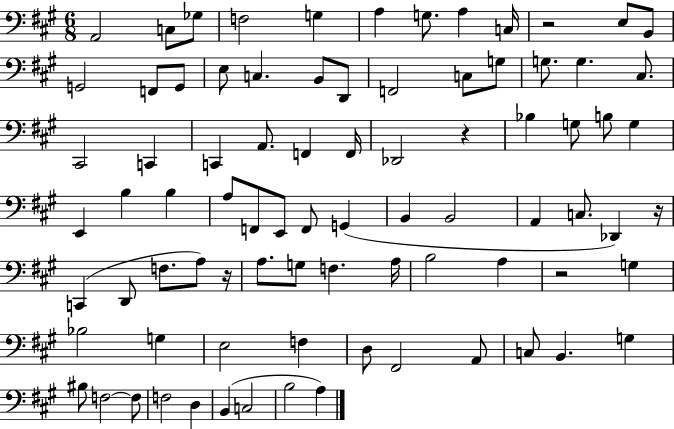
A2/h C3/e Gb3/e F3/h G3/q A3/q G3/e. A3/q C3/s R/h E3/e B2/e G2/h F2/e G2/e E3/e C3/q. B2/e D2/e F2/h C3/e G3/e G3/e. G3/q. C#3/e. C#2/h C2/q C2/q A2/e. F2/q F2/s Db2/h R/q Bb3/q G3/e B3/e G3/q E2/q B3/q B3/q A3/e F2/e E2/e F2/e G2/q B2/q B2/h A2/q C3/e. Db2/q R/s C2/q D2/e F3/e. A3/e R/s A3/e. G3/e F3/q. A3/s B3/h A3/q R/h G3/q Bb3/h G3/q E3/h F3/q D3/e F#2/h A2/e C3/e B2/q. G3/q B#3/e F3/h F3/e F3/h D3/q B2/q C3/h B3/h A3/q